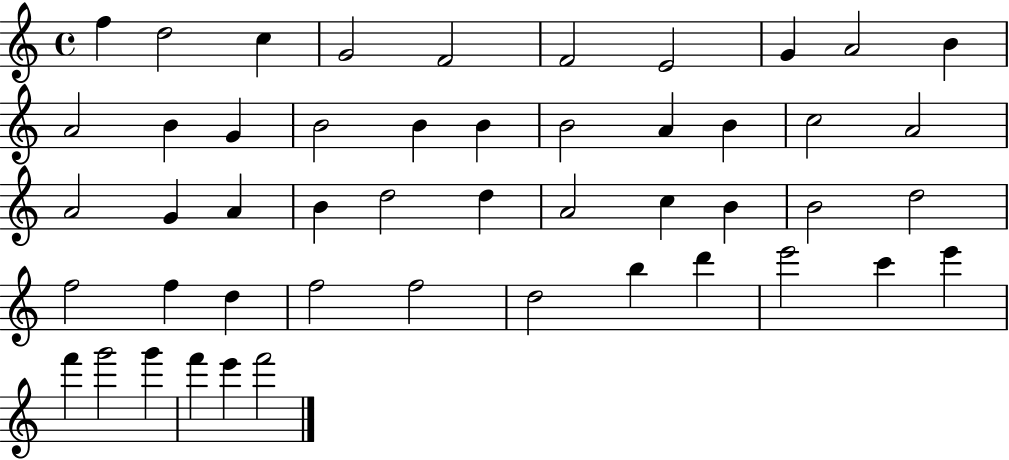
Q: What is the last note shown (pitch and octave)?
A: F6